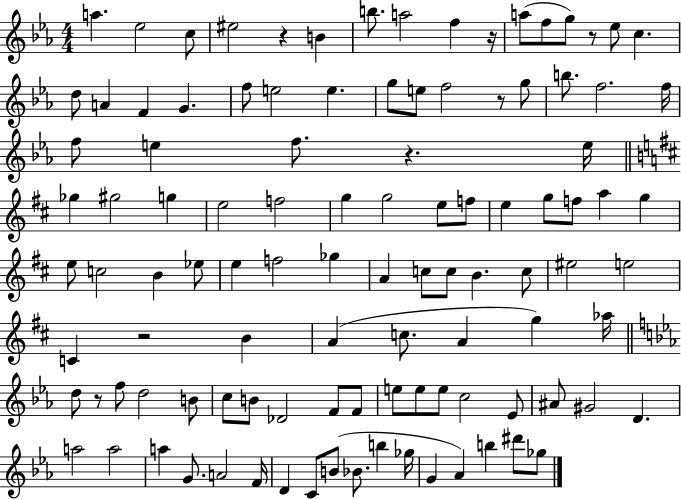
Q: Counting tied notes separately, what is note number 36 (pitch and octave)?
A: F5